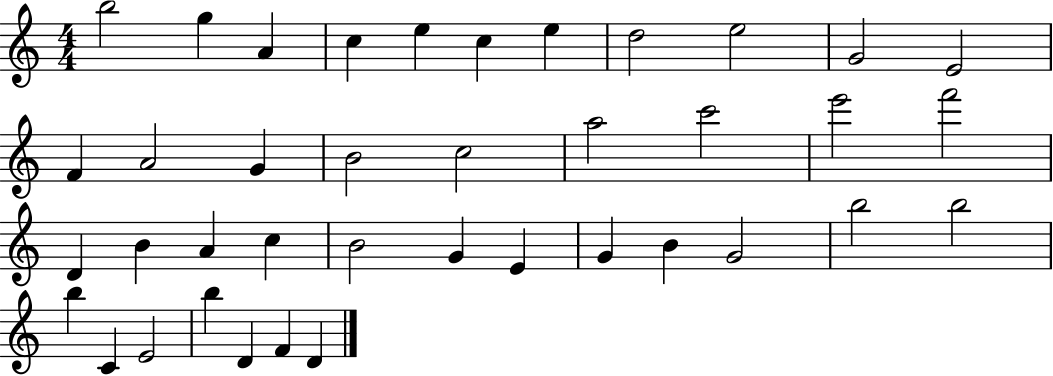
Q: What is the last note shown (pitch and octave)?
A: D4